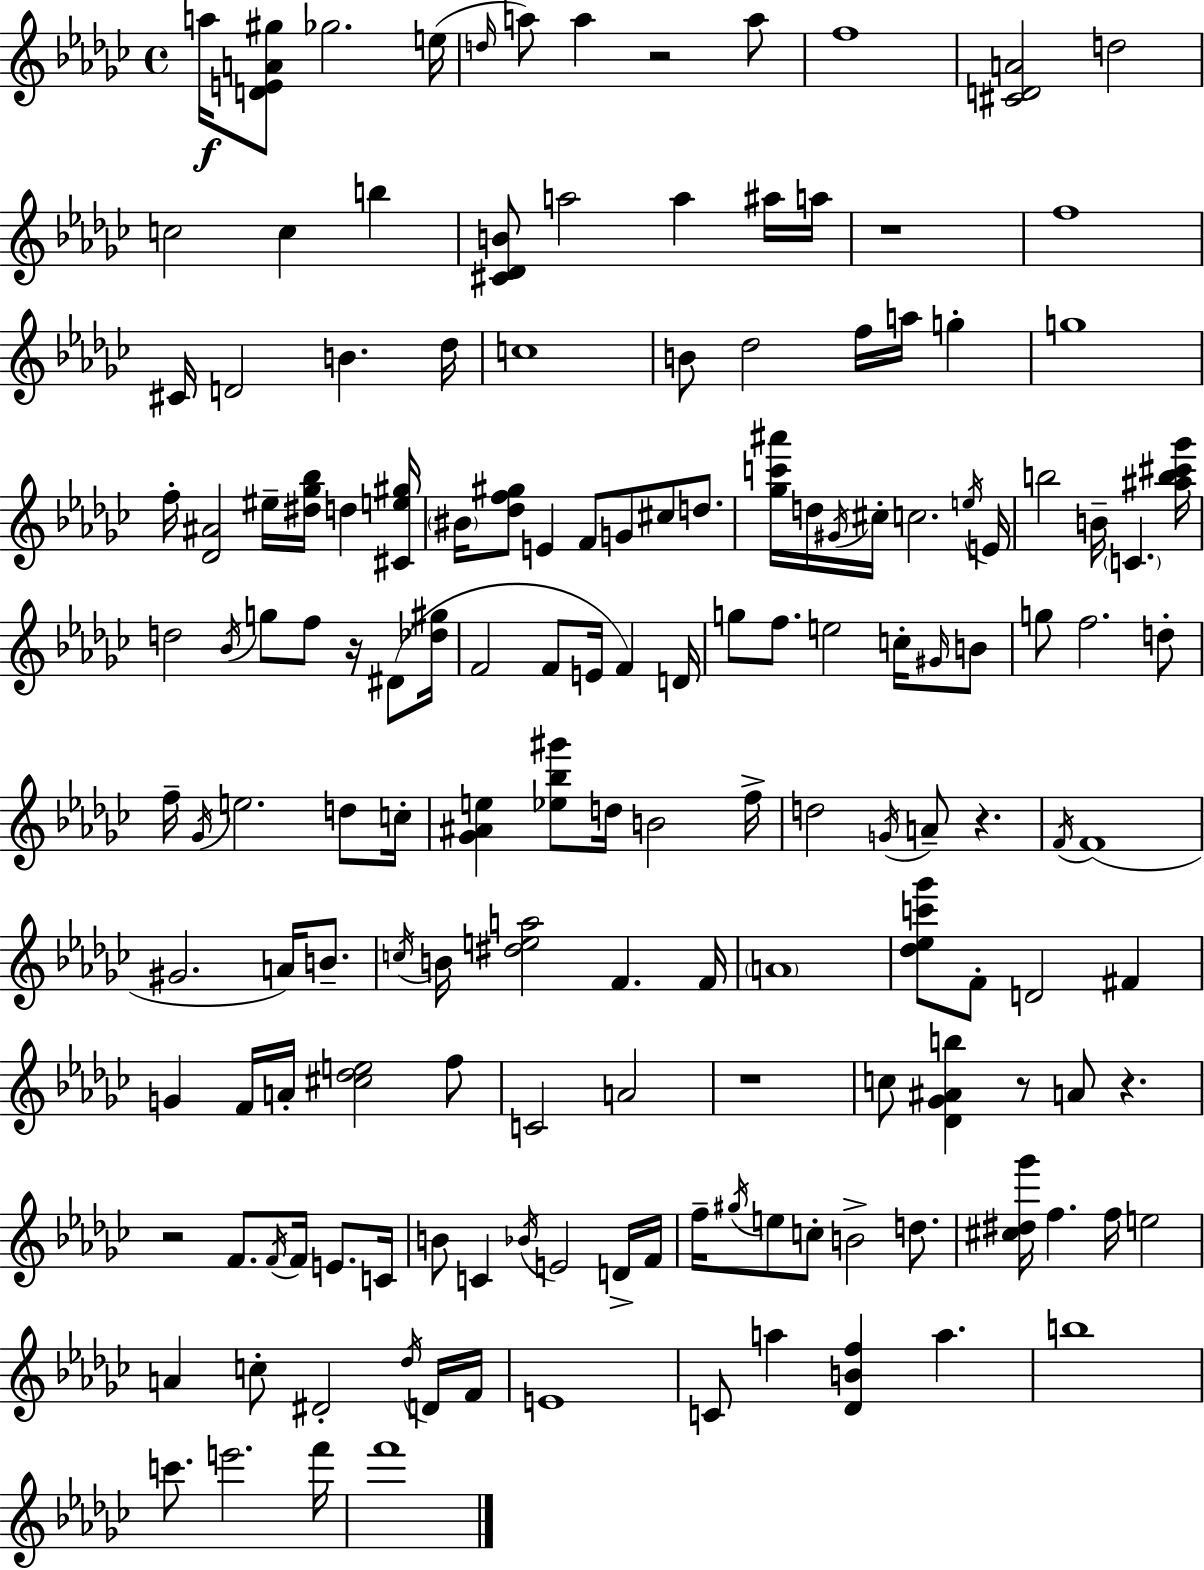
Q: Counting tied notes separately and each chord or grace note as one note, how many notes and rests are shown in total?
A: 158